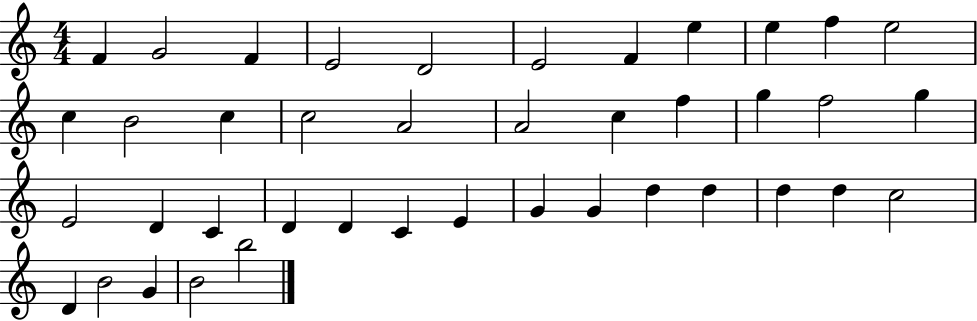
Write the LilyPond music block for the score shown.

{
  \clef treble
  \numericTimeSignature
  \time 4/4
  \key c \major
  f'4 g'2 f'4 | e'2 d'2 | e'2 f'4 e''4 | e''4 f''4 e''2 | \break c''4 b'2 c''4 | c''2 a'2 | a'2 c''4 f''4 | g''4 f''2 g''4 | \break e'2 d'4 c'4 | d'4 d'4 c'4 e'4 | g'4 g'4 d''4 d''4 | d''4 d''4 c''2 | \break d'4 b'2 g'4 | b'2 b''2 | \bar "|."
}